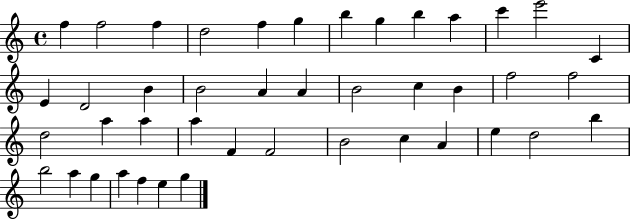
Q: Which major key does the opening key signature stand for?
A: C major